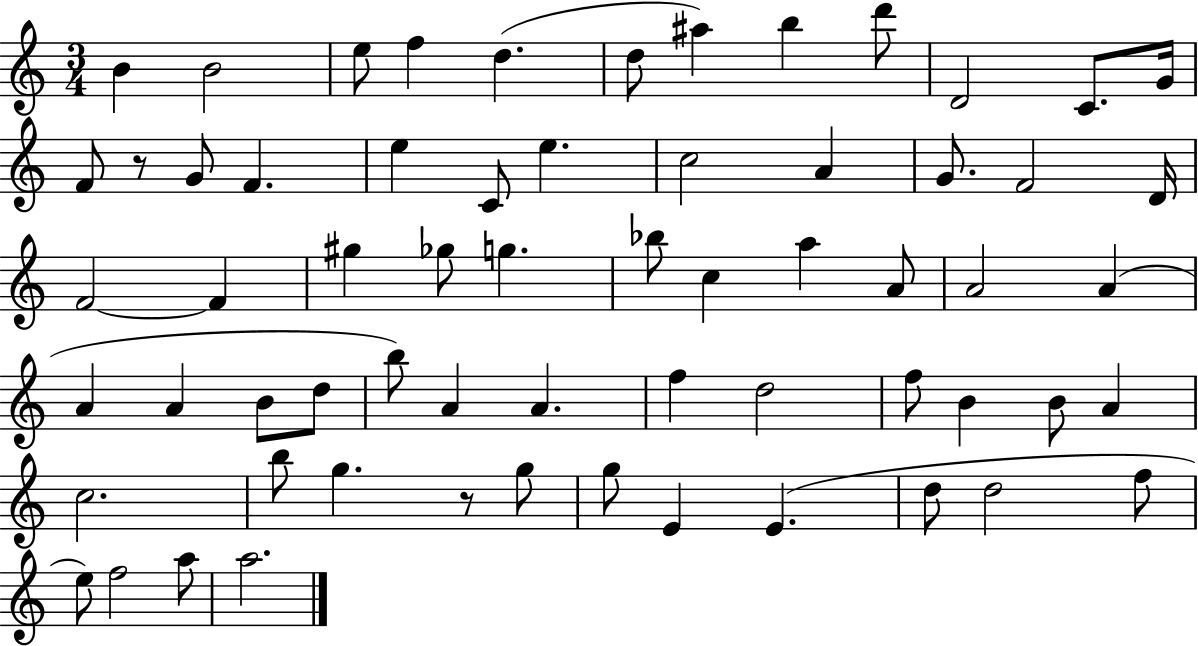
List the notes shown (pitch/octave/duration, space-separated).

B4/q B4/h E5/e F5/q D5/q. D5/e A#5/q B5/q D6/e D4/h C4/e. G4/s F4/e R/e G4/e F4/q. E5/q C4/e E5/q. C5/h A4/q G4/e. F4/h D4/s F4/h F4/q G#5/q Gb5/e G5/q. Bb5/e C5/q A5/q A4/e A4/h A4/q A4/q A4/q B4/e D5/e B5/e A4/q A4/q. F5/q D5/h F5/e B4/q B4/e A4/q C5/h. B5/e G5/q. R/e G5/e G5/e E4/q E4/q. D5/e D5/h F5/e E5/e F5/h A5/e A5/h.